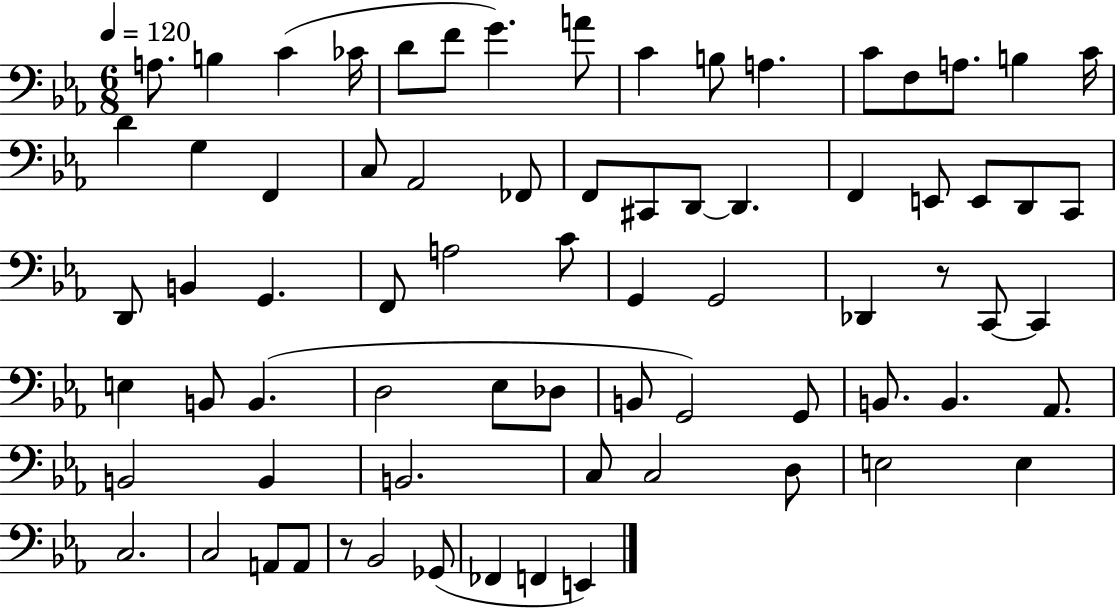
{
  \clef bass
  \numericTimeSignature
  \time 6/8
  \key ees \major
  \tempo 4 = 120
  a8. b4 c'4( ces'16 | d'8 f'8 g'4.) a'8 | c'4 b8 a4. | c'8 f8 a8. b4 c'16 | \break d'4 g4 f,4 | c8 aes,2 fes,8 | f,8 cis,8 d,8~ d,4. | f,4 e,8 e,8 d,8 c,8 | \break d,8 b,4 g,4. | f,8 a2 c'8 | g,4 g,2 | des,4 r8 c,8~ c,4 | \break e4 b,8 b,4.( | d2 ees8 des8 | b,8 g,2) g,8 | b,8. b,4. aes,8. | \break b,2 b,4 | b,2. | c8 c2 d8 | e2 e4 | \break c2. | c2 a,8 a,8 | r8 bes,2 ges,8( | fes,4 f,4 e,4) | \break \bar "|."
}